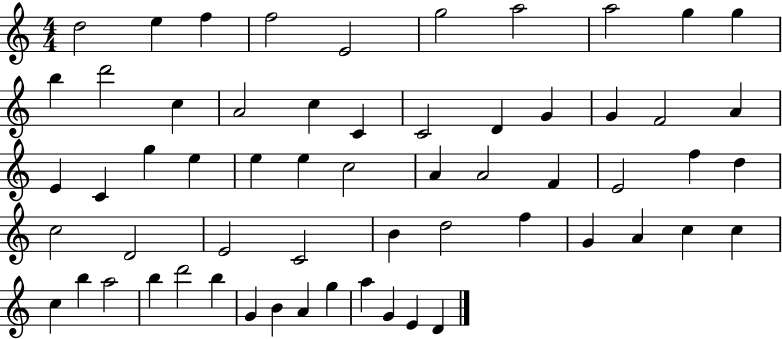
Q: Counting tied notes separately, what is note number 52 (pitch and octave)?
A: B5